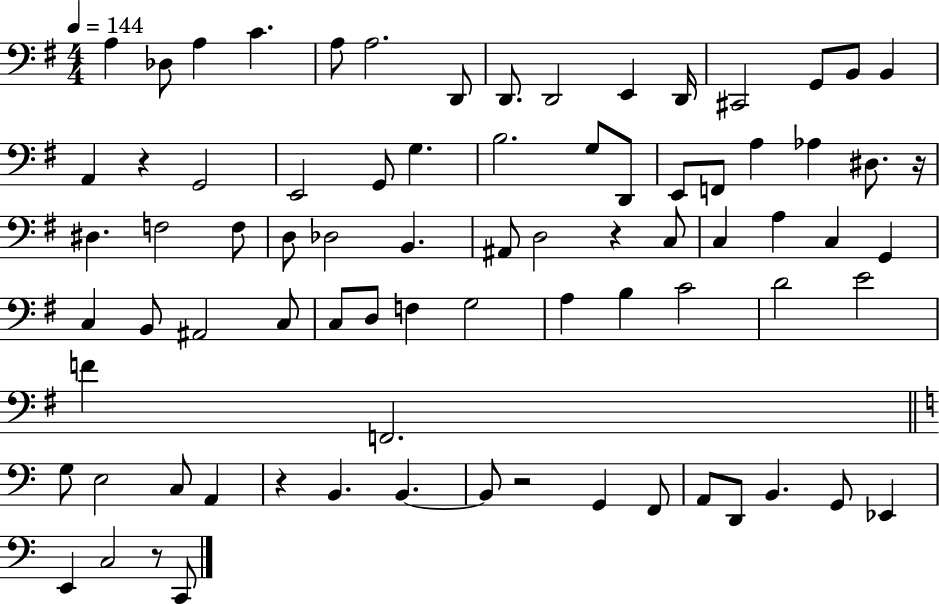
X:1
T:
M:4/4
L:1/8
Q:1/4=144
K:G clef=bass
A,2 _D, A,2 C3 | A, A,6 D,, | D,,3/2 D,,4 E,,2 D,,/2 | ^C,,4 G,, B,, B,,2 |
A,,2 z2 G,,4 | E,,4 G,, G,3 | B,6 G, D,, | E,, =F,, A,2 _A,2 ^D,3/2 z/2 |
^D,3 =F,4 =F, | D, _D,4 B,,3 | ^A,, D,4 z2 C, | C,2 A,2 C,2 G,,2 |
C,2 B,, ^A,,4 C, | C, D, =F,2 G,4 | A,2 B,2 C4 | D4 E4 |
=F2 =F,,6 ||
K:Am clef=bass
G, E,4 C, A,,2 | z2 B,,3 B,,3- | B,, z4 G,,2 F,, | A,, D,, B,,3 G,, _E,,2 |
E,,2 C,4 z C,, |]